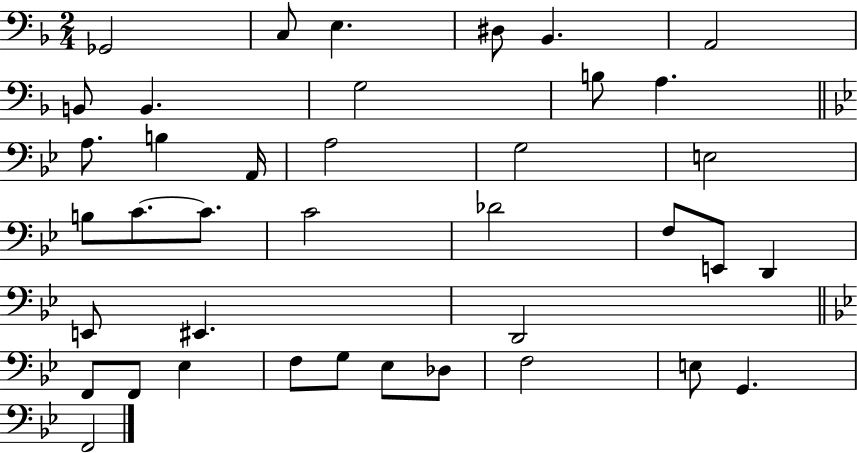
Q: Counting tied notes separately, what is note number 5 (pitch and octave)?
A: Bb2